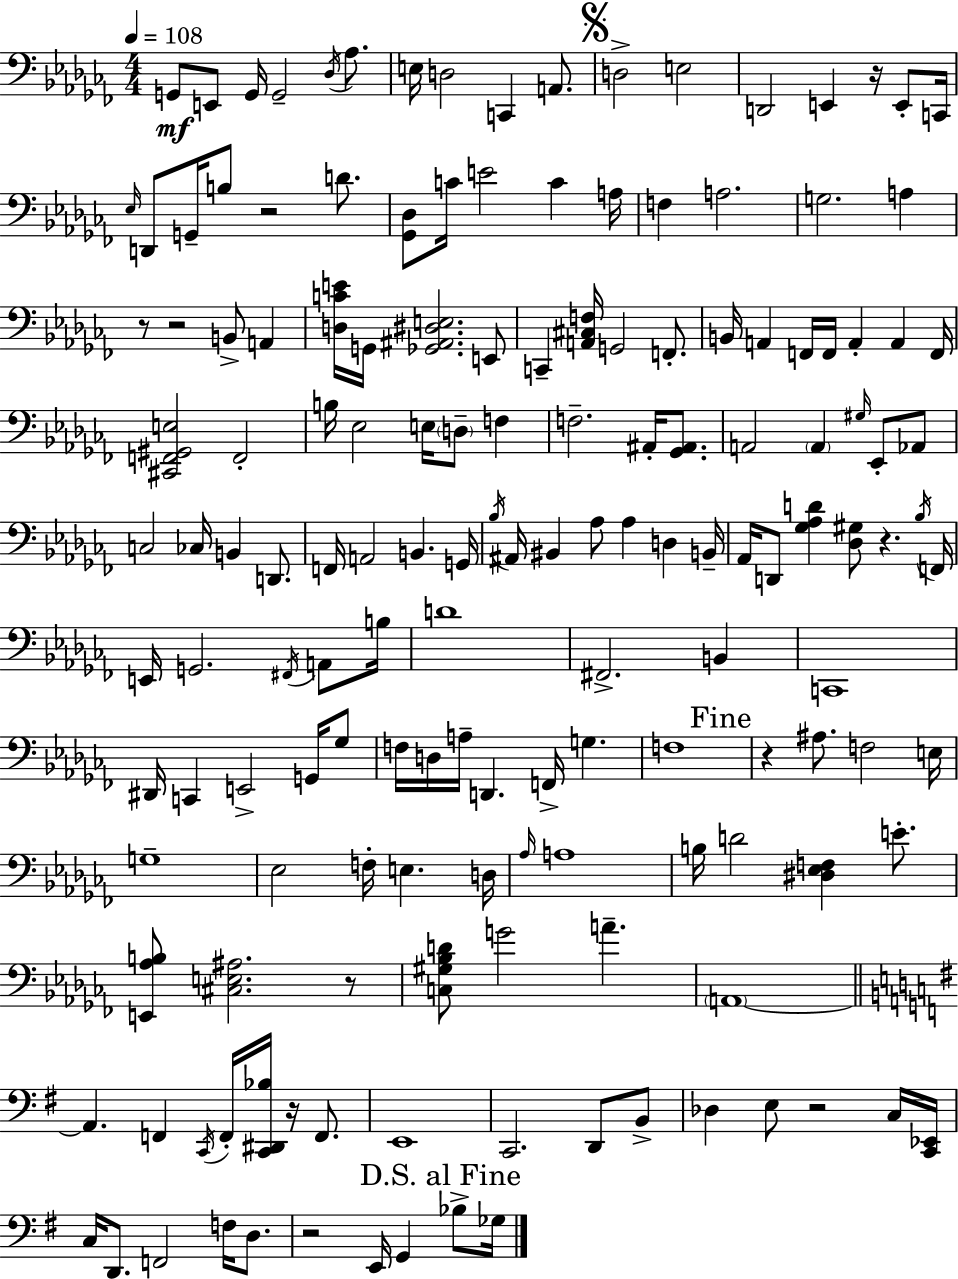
{
  \clef bass
  \numericTimeSignature
  \time 4/4
  \key aes \minor
  \tempo 4 = 108
  g,8\mf e,8 g,16 g,2-- \acciaccatura { des16 } aes8. | e16 d2 c,4 a,8. | \mark \markup { \musicglyph "scripts.segno" } d2-> e2 | d,2 e,4 r16 e,8-. c,16 | \break \grace { ees16 } d,8 g,16-- b8 r2 d'8. | <ges, des>8 c'16 e'2 c'4 a16 | f4 a2. | g2. a4 | \break r8 r2 b,8-> a,4 | <d c' e'>16 g,16 <ges, ais, dis e>2. e,8 | c,4-- <a, cis f>16 g,2 f,8.-. | b,16 a,4 f,16 f,16 a,4-. a,4 f,16 | \break <cis, f, gis, e>2 f,2-. | b16 ees2 e16 \parenthesize d8-- f4 | f2.-- ais,16-. <ges, ais,>8. | a,2 \parenthesize a,4 \grace { gis16 } ees,8-. aes,8 | \break c2 ces16 b,4 d,8. | f,16 a,2 b,4. g,16 | \acciaccatura { bes16 } ais,16 bis,4 aes8 aes4 d4 b,16-- | aes,16 d,8 <ges aes d'>4 <des gis>8 r4. \acciaccatura { bes16 } f,16 | \break e,16 g,2. \acciaccatura { fis,16 } a,8 b16 | d'1 | fis,2.-> b,4 | c,1 | \break dis,16 c,4 e,2-> g,16 ges8 | f16 d16 a16-- d,4. f,16-> g4. | f1 | \once \override Score.RehearsalMark.break-visibility = #begin-of-line-invisible \once \override Score.RehearsalMark.self-alignment-X = #RIGHT \mark "Fine" r4 ais8. f2 e16 | \break g1-- | ees2 f16-. e4. d16 | \grace { aes16 } a1 | b16 d'2 <dis ees f>4 e'8.-. | \break <e, aes b>8 <cis e ais>2. r8 | <c gis bes d'>8 g'2 a'4.-- | \parenthesize a,1~ | \bar "||" \break \key g \major a,4. f,4 \acciaccatura { c,16 } f,16-. <c, dis, bes>16 r16 f,8. | e,1 | c,2. d,8 b,8-> | des4 e8 r2 c16 <c, ees,>16 | \break c16 d,8. f,2 f16 d8. | r2 e,16 g,4 bes8-> ges16 | \once \override Score.RehearsalMark.break-visibility = #begin-of-line-invisible \once \override Score.RehearsalMark.self-alignment-X = #RIGHT \mark "D.S. al Fine" \bar "|."
}